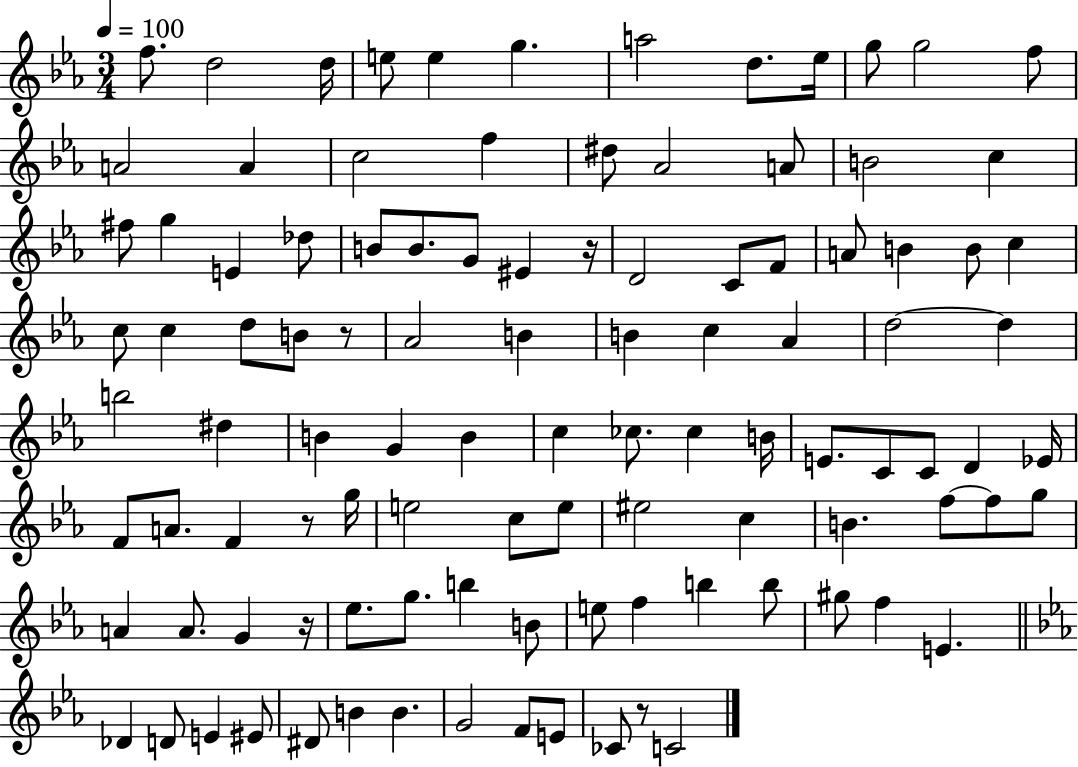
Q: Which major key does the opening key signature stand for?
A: Eb major